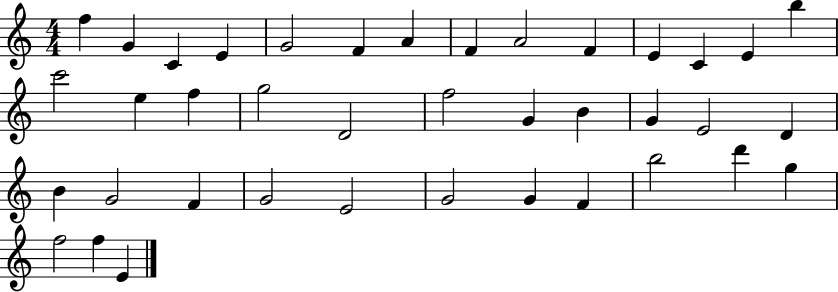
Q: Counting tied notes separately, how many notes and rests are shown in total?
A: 39